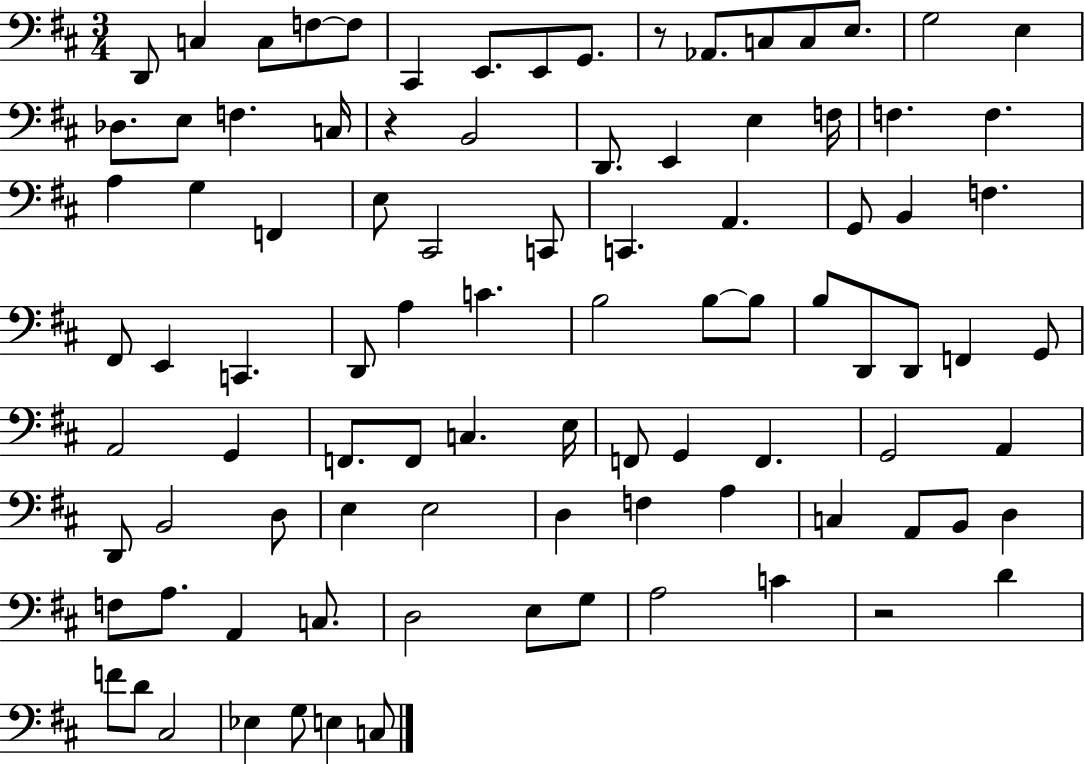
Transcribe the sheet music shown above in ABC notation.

X:1
T:
M:3/4
L:1/8
K:D clef=bass
D,, =C,2 =C, =F,- =F, | C,,2 E,,3/2 E,, G,,3/2 | z _A,,3/2 =C, =C, E,3/2 | G,4 E,2 |
_D,3/2 E, =F,3 =C,/2 | z2 B,,4 | D,,3/2 E,,2 E,2 =F,/2 | =F,3 =F,3 |
A,2 G,2 =F,,2 | E, C,,4 =C,, | =C,,3 A,,3 | G,, B,,2 =F,3 |
F,, E,,2 =C,,3 | D,, A,2 =C3 | B,4 B,- B, | B, D,, D,, =F,,2 G,, |
A,,4 G,,2 | =F,,3/2 =F,, =C,3 E,/2 | =F,, G,,2 =F,,3 | G,,4 A,,2 |
D,, B,,4 D, | E,2 E,4 | D,2 =F,2 A,2 | =C,2 A,, B,, D,2 |
=F, A,3/2 A,,2 =C,3/2 | D,4 E, G, | A,4 =C2 | z4 D2 |
=F D C,4 | _E,2 G, =E,2 =C, |]